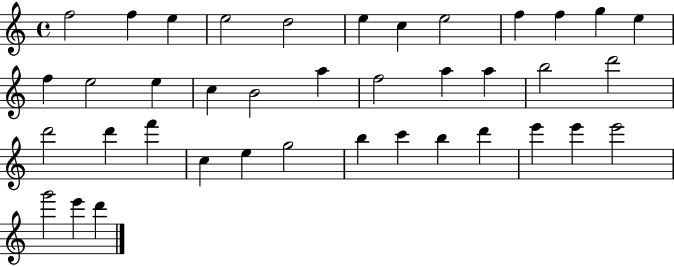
X:1
T:
M:C
L:1/8
K:C
f4 f2 e2 | e4 d4 | e2 c2 e4 | f2 f2 g2 e2 |
f2 e4 e2 | c2 B4 a2 | f4 a2 a2 | b4 d'4 |
d'4 d'2 f'2 | c2 e2 g4 | b2 c'2 b2 d'2 | e'2 e'2 e'4 |
g'4 e'2 d'2 |]